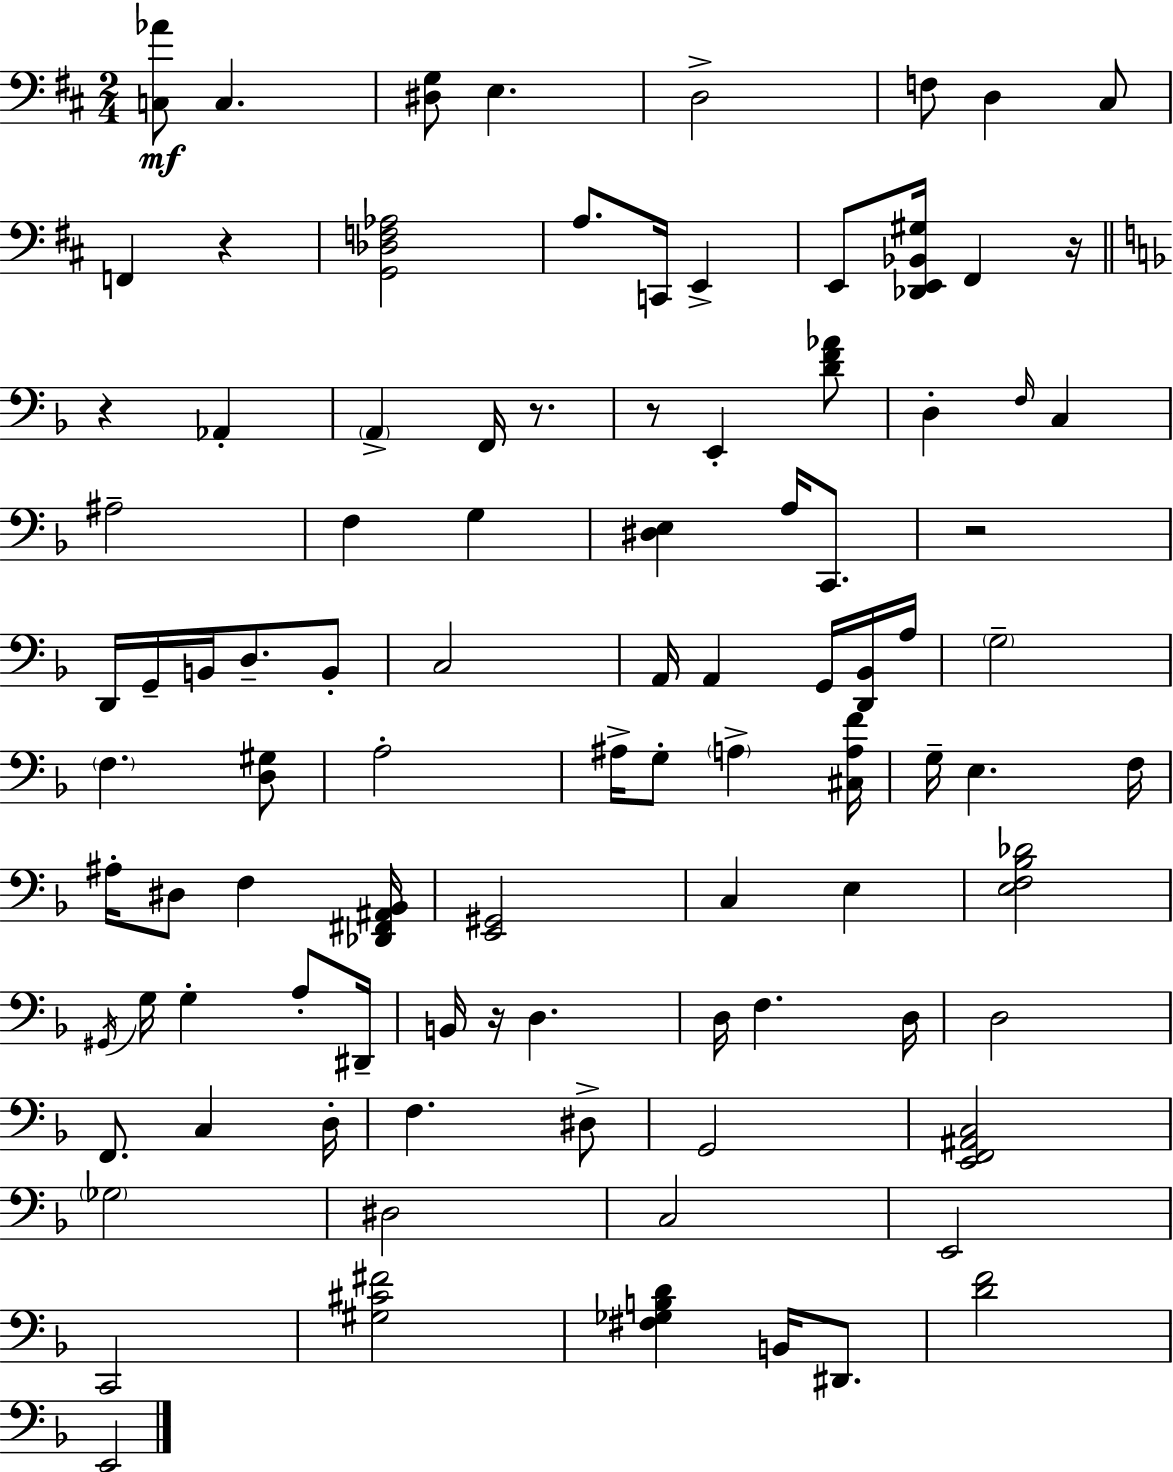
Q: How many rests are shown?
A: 7